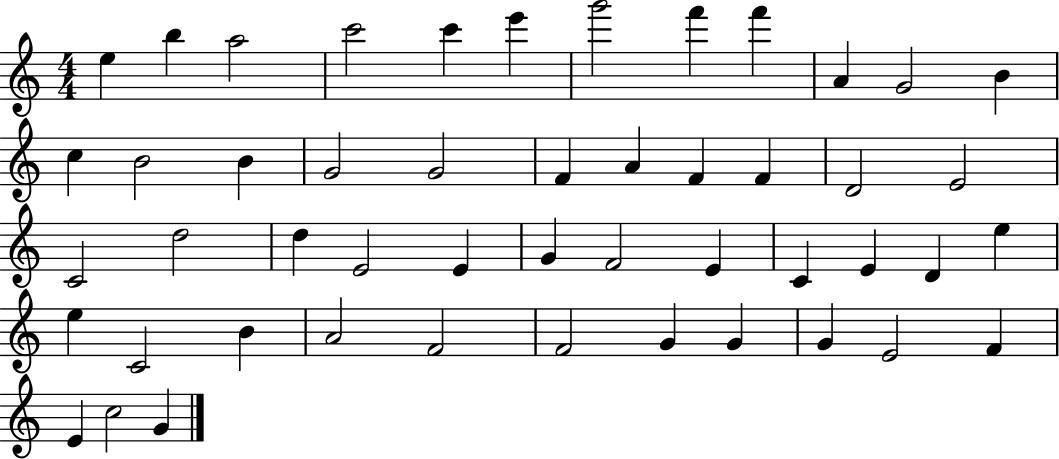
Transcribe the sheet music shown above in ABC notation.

X:1
T:
M:4/4
L:1/8
K:C
e2 b2 a4 | c'4 c'2 e'2 | g'4 f'2 f'2 | A2 G4 B2 |
c2 B4 B2 | G4 G4 | F2 A2 F2 F2 | D4 E4 |
C4 d4 | d2 E4 E2 | G2 F4 E2 | C2 E2 D2 e2 |
e2 C4 B2 | A4 F4 | F4 G2 G2 | G2 E4 F2 |
E2 c4 G2 |]